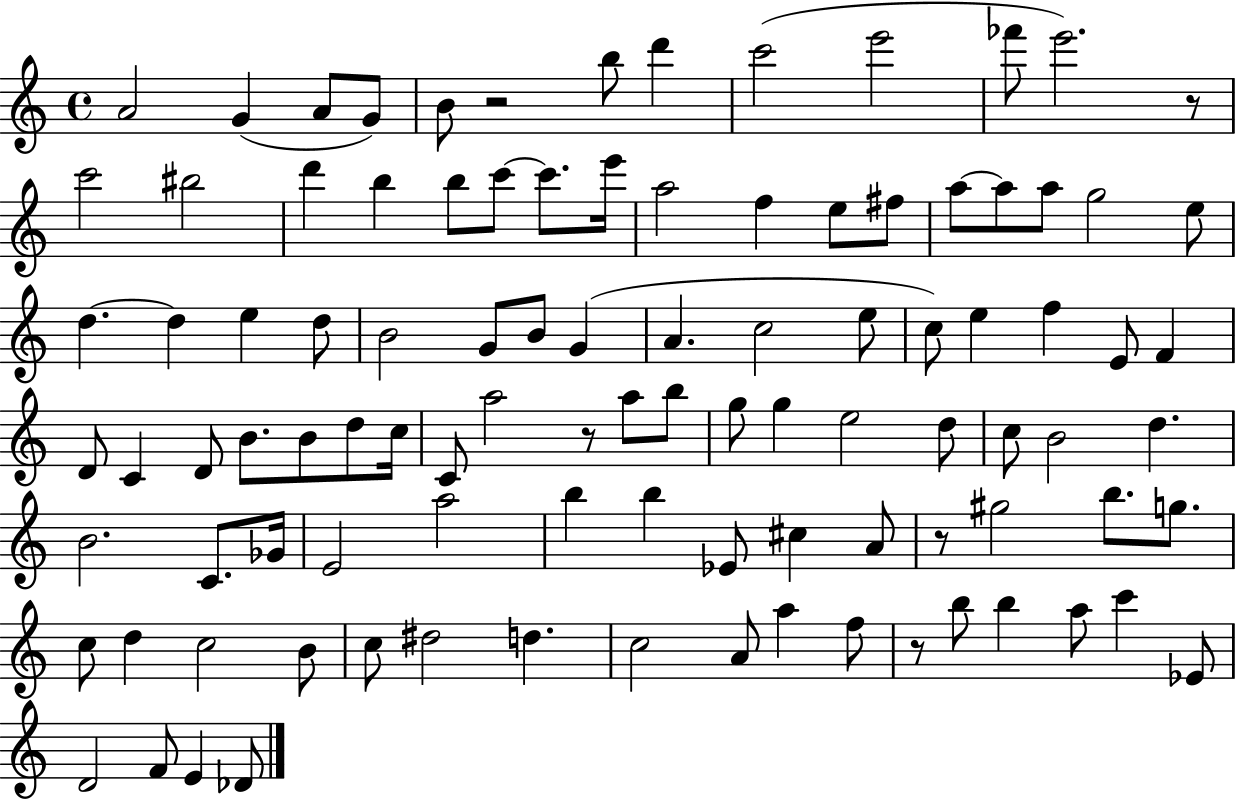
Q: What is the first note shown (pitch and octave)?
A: A4